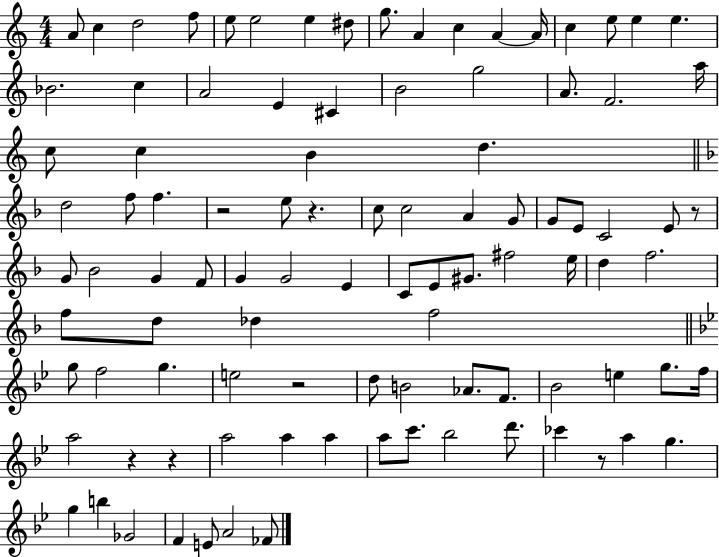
X:1
T:
M:4/4
L:1/8
K:C
A c2 d4 f | e e4 e2 ^d | g3/2 A2 c2 A2- A/2 | c2 e e2 e3 |
_B6 c2 | A4 E2 ^C2 | B4 g4 | A3/2 F6 a/2 |
c c2 B2 d3 ||
K:Dm
d4 f f3 | z4 e z3 | c c4 A2 G | G E C4 E z |
G B4 G2 F | G2 G4 E2 | C E ^G3/2 ^f4 e/2 | d2 f6 |
f d _d2 f4 ||
K:Bb
g f4 g3 | =e4 z4 | d =B4 _A3/2 F3/2 | B4 =e2 g3/2 f/2 |
a4 z2 z2 | a4 a2 a2 | a c'3/2 b4 d'3/2 | _c'2 z a2 g3 |
g2 =b2 _G4 | F2 =E A4 _F |]